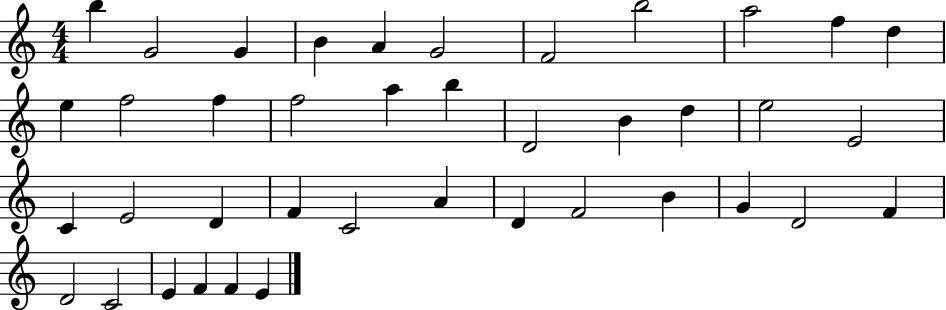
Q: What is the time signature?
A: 4/4